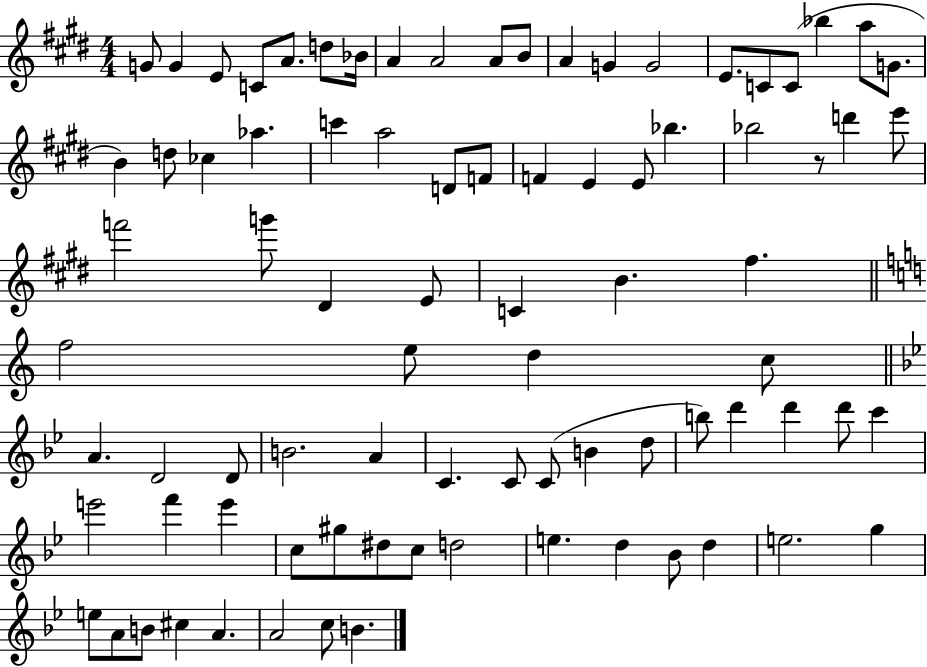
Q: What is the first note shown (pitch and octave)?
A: G4